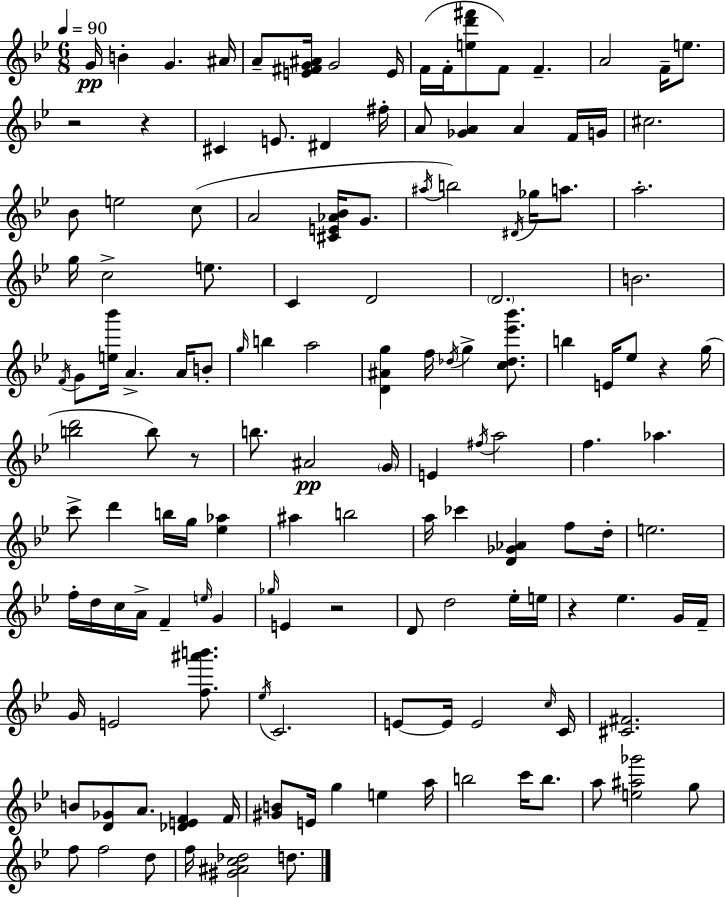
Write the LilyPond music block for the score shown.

{
  \clef treble
  \numericTimeSignature
  \time 6/8
  \key g \minor
  \tempo 4 = 90
  g'16\pp b'4-. g'4. ais'16 | a'8-- <e' fis' g' ais'>16 g'2 e'16 | f'16( f'16-. <e'' d''' fis'''>8 f'8) f'4.-- | a'2 f'16-- e''8. | \break r2 r4 | cis'4 e'8. dis'4 fis''16-. | a'8 <ges' a'>4 a'4 f'16 g'16 | cis''2. | \break bes'8 e''2 c''8( | a'2 <cis' e' aes' bes'>16 g'8. | \acciaccatura { ais''16 } b''2) \acciaccatura { dis'16 } ges''16 a''8. | a''2.-. | \break g''16 c''2-> e''8. | c'4 d'2 | \parenthesize d'2. | b'2. | \break \acciaccatura { f'16 } g'8 <e'' bes'''>16 a'4.-> a'16 b'8-. | \grace { g''16 } b''4 a''2 | <d' ais' g''>4 f''16 \acciaccatura { des''16 } g''4-> <c'' des'' ees''' bes'''>8. | b''4 e'16 ees''8 r4 g''16( | \break <b'' d'''>2 b''8) r8 | b''8. ais'2\pp \parenthesize g'16 | e'4 \acciaccatura { fis''16 } a''2 | f''4. aes''4. | \break c'''8-> d'''4 b''16 g''16 <ees'' aes''>4 | ais''4 b''2 | a''16 ces'''4 <d' ges' aes'>4 f''8 d''16-. | e''2. | \break f''16-. d''16 c''16 a'16-> f'4-- \grace { e''16 } g'4 | \grace { ges''16 } e'4 r2 | d'8 d''2 ees''16-. e''16 | r4 ees''4. g'16 f'16-- | \break g'16 e'2 <f'' ais''' b'''>8. | \acciaccatura { ees''16 } c'2. | e'8~ e'16 e'2 \grace { c''16 } c'16 | <cis' fis'>2. | \break b'8 <d' ges'>8 a'8. <des' e' f'>4 f'16 | <gis' b'>8 e'16 g''4 e''4 a''16 | b''2 c'''16 b''8. | a''8 <e'' ais'' ges'''>2 g''8 | \break f''8 f''2 d''8 | f''16 <gis' ais' c'' des''>2 d''8. | \bar "|."
}